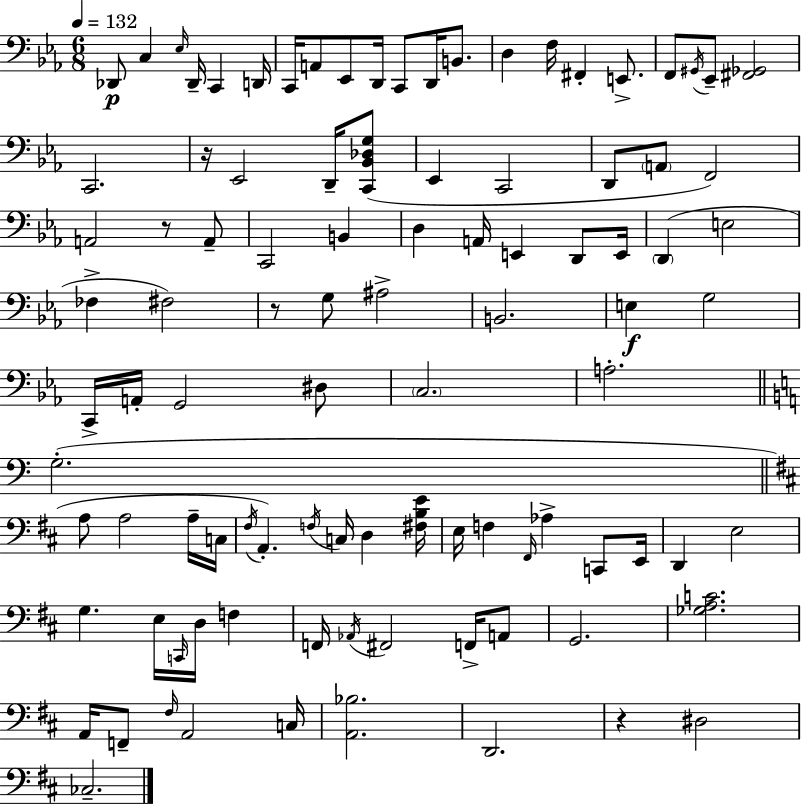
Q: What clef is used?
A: bass